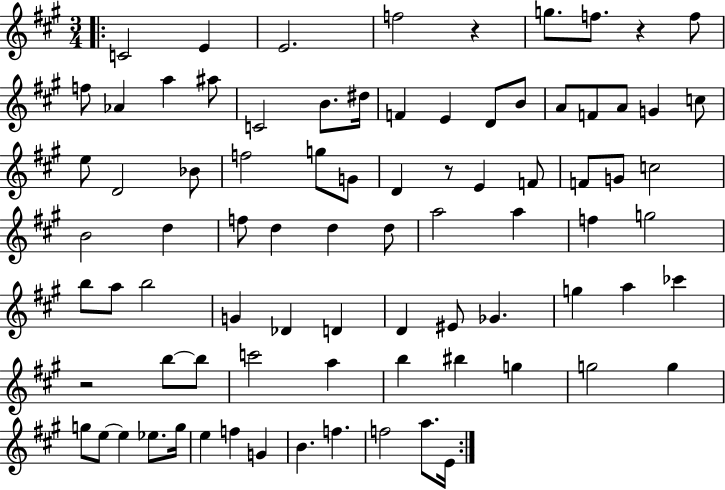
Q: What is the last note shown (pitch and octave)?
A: E4